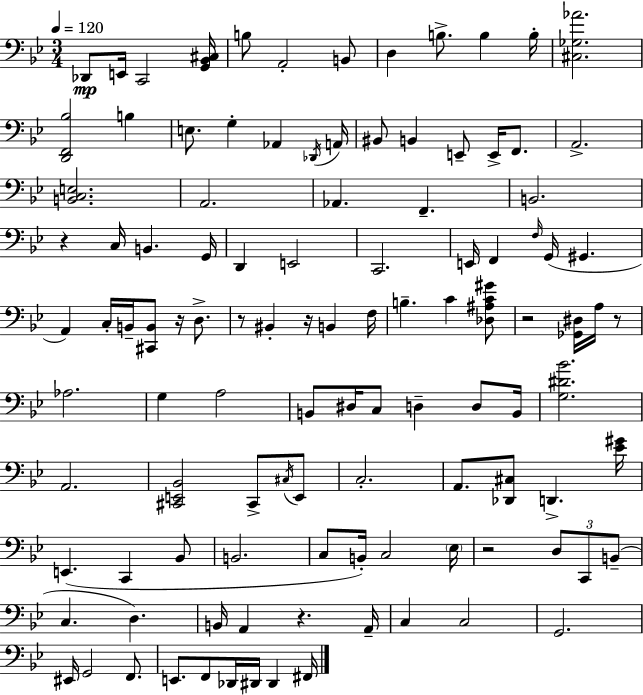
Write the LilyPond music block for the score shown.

{
  \clef bass
  \numericTimeSignature
  \time 3/4
  \key bes \major
  \tempo 4 = 120
  des,8\mp e,16 c,2 <g, bes, cis>16 | b8 a,2-. b,8 | d4 b8.-> b4 b16-. | <cis ges aes'>2. | \break <d, f, bes>2 b4 | e8. g4-. aes,4 \acciaccatura { des,16 } a,16 | bis,8 b,4 e,8-- e,16-> f,8. | a,2.-> | \break <b, c e>2. | a,2. | aes,4. f,4.-- | b,2. | \break r4 c16 b,4. g,16 | d,4 e,2 | c,2. | e,16 f,4 \grace { f16 }( g,16 gis,4. | \break a,4) c16-. b,16-- <cis, b,>8 r16 d8.-> | r8 bis,4-. r16 b,4 f16 | b4.-- c'4 <des ais c' gis'>8 | r2 <ges, dis>16 a16 r8 | \break aes2. | g4 a2 | b,8 dis16 c8 d4-- d8 b,16 | <g dis' bes'>2. | \break a,2. | <cis, e, bes,>2 cis,8-> \acciaccatura { cis16 } e,8 | c2.-. | a,8. <des, cis>8 d,4.-> <ees' gis'>16 | \break e,4.( c,4 bes,8 | b,2. | c8 b,16-.) c2 \parenthesize ees16 | r2 \tuplet 3/2 { d8 c,8 b,8--( } | \break c4. d4.) | b,16 a,4 r4. a,16-- | c4 c2 | g,2. | \break eis,16 g,2 f,8. | e,8. f,8 des,16 dis,16 dis,4 fis,16 | \bar "|."
}